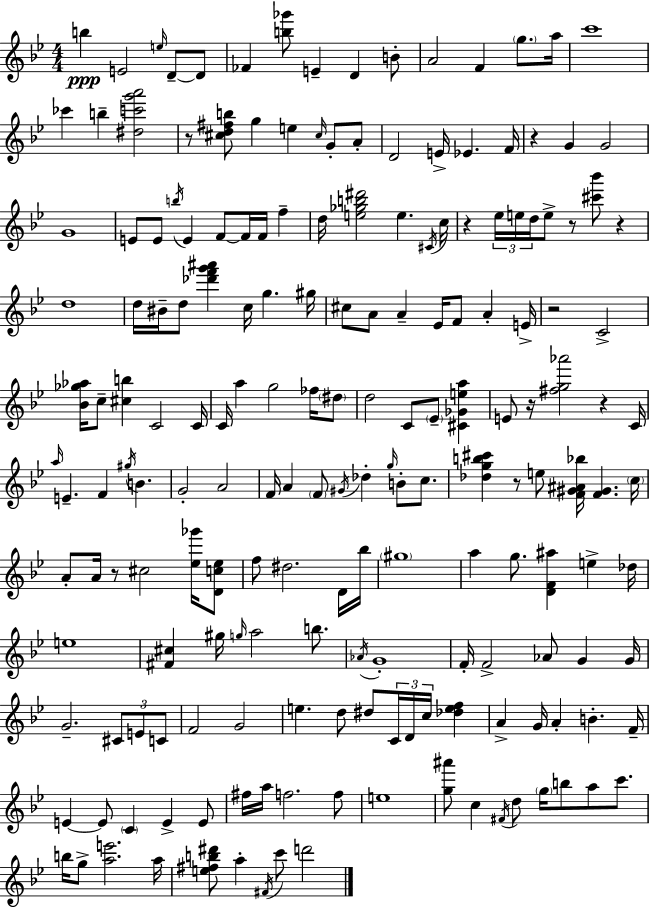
B5/q E4/h {E5/s} D4/e D4/e Fb4/q [B5,Gb6]/e E4/q D4/q B4/e A4/h F4/q G5/e. A5/s C6/w Cb6/q B5/q [D#5,C6,G6,A6]/h R/e [C#5,D5,F#5,B5]/e G5/q E5/q {C#5/s} G4/e A4/e D4/h E4/s Eb4/q. F4/s R/q G4/q G4/h G4/w E4/e E4/e {B5/s} E4/q F4/e F4/s F4/s F5/q D5/s [E5,Gb5,B5,D#6]/h E5/q. {C#4/s} C5/s R/q 3(Eb5/s E5/s D5/s) E5/e R/e [C#6,Bb6]/e R/q D5/w D5/s B#4/s D5/e [Db6,F6,G6,A#6]/q C5/s G5/q. G#5/s C#5/e A4/e A4/q Eb4/s F4/e A4/q E4/s R/h C4/h [Bb4,Gb5,Ab5]/s C5/e [C#5,B5]/q C4/h C4/s C4/s A5/q G5/h Fb5/s D#5/e D5/h C4/e Eb4/e [C#4,Gb4,E5,A5]/q E4/e R/s [F#5,G5,Ab6]/h R/q C4/s {A5/s} E4/q. F4/q {G#5/s} B4/q. G4/h A4/h F4/s A4/q F4/e {G#4/s} Db5/q {G5/s} B4/e C5/e. [Db5,G5,B5,C#6]/q R/e E5/e [F4,G#4,A#4,Bb5]/s [F4,G#4]/q. C5/s A4/e A4/s R/e C#5/h [Eb5,Gb6]/s [D4,C5,Eb5]/e F5/e D#5/h. D4/s Bb5/s G#5/w A5/q G5/e. [D4,F4,A#5]/q E5/q Db5/s E5/w [F#4,C#5]/q G#5/s {G5/s} A5/h B5/e. {Ab4/s} G4/w F4/s F4/h Ab4/e G4/q G4/s G4/h. 3(C#4/e E4/e C4/e) F4/h G4/h E5/q. D5/e D#5/e 3(C4/s D4/s C5/s) [Db5,E5,F5]/q A4/q G4/s A4/q B4/q. F4/s E4/q E4/e C4/q E4/q E4/e F#5/s A5/s F5/h. F5/e E5/w [G5,A#6]/e C5/q {F#4/s} D5/e G5/s B5/e A5/e C6/e. B5/s G5/e [A5,E6]/h. A5/s [E5,F#5,B5,D#6]/e A5/q {F#4/s} C6/e D6/h